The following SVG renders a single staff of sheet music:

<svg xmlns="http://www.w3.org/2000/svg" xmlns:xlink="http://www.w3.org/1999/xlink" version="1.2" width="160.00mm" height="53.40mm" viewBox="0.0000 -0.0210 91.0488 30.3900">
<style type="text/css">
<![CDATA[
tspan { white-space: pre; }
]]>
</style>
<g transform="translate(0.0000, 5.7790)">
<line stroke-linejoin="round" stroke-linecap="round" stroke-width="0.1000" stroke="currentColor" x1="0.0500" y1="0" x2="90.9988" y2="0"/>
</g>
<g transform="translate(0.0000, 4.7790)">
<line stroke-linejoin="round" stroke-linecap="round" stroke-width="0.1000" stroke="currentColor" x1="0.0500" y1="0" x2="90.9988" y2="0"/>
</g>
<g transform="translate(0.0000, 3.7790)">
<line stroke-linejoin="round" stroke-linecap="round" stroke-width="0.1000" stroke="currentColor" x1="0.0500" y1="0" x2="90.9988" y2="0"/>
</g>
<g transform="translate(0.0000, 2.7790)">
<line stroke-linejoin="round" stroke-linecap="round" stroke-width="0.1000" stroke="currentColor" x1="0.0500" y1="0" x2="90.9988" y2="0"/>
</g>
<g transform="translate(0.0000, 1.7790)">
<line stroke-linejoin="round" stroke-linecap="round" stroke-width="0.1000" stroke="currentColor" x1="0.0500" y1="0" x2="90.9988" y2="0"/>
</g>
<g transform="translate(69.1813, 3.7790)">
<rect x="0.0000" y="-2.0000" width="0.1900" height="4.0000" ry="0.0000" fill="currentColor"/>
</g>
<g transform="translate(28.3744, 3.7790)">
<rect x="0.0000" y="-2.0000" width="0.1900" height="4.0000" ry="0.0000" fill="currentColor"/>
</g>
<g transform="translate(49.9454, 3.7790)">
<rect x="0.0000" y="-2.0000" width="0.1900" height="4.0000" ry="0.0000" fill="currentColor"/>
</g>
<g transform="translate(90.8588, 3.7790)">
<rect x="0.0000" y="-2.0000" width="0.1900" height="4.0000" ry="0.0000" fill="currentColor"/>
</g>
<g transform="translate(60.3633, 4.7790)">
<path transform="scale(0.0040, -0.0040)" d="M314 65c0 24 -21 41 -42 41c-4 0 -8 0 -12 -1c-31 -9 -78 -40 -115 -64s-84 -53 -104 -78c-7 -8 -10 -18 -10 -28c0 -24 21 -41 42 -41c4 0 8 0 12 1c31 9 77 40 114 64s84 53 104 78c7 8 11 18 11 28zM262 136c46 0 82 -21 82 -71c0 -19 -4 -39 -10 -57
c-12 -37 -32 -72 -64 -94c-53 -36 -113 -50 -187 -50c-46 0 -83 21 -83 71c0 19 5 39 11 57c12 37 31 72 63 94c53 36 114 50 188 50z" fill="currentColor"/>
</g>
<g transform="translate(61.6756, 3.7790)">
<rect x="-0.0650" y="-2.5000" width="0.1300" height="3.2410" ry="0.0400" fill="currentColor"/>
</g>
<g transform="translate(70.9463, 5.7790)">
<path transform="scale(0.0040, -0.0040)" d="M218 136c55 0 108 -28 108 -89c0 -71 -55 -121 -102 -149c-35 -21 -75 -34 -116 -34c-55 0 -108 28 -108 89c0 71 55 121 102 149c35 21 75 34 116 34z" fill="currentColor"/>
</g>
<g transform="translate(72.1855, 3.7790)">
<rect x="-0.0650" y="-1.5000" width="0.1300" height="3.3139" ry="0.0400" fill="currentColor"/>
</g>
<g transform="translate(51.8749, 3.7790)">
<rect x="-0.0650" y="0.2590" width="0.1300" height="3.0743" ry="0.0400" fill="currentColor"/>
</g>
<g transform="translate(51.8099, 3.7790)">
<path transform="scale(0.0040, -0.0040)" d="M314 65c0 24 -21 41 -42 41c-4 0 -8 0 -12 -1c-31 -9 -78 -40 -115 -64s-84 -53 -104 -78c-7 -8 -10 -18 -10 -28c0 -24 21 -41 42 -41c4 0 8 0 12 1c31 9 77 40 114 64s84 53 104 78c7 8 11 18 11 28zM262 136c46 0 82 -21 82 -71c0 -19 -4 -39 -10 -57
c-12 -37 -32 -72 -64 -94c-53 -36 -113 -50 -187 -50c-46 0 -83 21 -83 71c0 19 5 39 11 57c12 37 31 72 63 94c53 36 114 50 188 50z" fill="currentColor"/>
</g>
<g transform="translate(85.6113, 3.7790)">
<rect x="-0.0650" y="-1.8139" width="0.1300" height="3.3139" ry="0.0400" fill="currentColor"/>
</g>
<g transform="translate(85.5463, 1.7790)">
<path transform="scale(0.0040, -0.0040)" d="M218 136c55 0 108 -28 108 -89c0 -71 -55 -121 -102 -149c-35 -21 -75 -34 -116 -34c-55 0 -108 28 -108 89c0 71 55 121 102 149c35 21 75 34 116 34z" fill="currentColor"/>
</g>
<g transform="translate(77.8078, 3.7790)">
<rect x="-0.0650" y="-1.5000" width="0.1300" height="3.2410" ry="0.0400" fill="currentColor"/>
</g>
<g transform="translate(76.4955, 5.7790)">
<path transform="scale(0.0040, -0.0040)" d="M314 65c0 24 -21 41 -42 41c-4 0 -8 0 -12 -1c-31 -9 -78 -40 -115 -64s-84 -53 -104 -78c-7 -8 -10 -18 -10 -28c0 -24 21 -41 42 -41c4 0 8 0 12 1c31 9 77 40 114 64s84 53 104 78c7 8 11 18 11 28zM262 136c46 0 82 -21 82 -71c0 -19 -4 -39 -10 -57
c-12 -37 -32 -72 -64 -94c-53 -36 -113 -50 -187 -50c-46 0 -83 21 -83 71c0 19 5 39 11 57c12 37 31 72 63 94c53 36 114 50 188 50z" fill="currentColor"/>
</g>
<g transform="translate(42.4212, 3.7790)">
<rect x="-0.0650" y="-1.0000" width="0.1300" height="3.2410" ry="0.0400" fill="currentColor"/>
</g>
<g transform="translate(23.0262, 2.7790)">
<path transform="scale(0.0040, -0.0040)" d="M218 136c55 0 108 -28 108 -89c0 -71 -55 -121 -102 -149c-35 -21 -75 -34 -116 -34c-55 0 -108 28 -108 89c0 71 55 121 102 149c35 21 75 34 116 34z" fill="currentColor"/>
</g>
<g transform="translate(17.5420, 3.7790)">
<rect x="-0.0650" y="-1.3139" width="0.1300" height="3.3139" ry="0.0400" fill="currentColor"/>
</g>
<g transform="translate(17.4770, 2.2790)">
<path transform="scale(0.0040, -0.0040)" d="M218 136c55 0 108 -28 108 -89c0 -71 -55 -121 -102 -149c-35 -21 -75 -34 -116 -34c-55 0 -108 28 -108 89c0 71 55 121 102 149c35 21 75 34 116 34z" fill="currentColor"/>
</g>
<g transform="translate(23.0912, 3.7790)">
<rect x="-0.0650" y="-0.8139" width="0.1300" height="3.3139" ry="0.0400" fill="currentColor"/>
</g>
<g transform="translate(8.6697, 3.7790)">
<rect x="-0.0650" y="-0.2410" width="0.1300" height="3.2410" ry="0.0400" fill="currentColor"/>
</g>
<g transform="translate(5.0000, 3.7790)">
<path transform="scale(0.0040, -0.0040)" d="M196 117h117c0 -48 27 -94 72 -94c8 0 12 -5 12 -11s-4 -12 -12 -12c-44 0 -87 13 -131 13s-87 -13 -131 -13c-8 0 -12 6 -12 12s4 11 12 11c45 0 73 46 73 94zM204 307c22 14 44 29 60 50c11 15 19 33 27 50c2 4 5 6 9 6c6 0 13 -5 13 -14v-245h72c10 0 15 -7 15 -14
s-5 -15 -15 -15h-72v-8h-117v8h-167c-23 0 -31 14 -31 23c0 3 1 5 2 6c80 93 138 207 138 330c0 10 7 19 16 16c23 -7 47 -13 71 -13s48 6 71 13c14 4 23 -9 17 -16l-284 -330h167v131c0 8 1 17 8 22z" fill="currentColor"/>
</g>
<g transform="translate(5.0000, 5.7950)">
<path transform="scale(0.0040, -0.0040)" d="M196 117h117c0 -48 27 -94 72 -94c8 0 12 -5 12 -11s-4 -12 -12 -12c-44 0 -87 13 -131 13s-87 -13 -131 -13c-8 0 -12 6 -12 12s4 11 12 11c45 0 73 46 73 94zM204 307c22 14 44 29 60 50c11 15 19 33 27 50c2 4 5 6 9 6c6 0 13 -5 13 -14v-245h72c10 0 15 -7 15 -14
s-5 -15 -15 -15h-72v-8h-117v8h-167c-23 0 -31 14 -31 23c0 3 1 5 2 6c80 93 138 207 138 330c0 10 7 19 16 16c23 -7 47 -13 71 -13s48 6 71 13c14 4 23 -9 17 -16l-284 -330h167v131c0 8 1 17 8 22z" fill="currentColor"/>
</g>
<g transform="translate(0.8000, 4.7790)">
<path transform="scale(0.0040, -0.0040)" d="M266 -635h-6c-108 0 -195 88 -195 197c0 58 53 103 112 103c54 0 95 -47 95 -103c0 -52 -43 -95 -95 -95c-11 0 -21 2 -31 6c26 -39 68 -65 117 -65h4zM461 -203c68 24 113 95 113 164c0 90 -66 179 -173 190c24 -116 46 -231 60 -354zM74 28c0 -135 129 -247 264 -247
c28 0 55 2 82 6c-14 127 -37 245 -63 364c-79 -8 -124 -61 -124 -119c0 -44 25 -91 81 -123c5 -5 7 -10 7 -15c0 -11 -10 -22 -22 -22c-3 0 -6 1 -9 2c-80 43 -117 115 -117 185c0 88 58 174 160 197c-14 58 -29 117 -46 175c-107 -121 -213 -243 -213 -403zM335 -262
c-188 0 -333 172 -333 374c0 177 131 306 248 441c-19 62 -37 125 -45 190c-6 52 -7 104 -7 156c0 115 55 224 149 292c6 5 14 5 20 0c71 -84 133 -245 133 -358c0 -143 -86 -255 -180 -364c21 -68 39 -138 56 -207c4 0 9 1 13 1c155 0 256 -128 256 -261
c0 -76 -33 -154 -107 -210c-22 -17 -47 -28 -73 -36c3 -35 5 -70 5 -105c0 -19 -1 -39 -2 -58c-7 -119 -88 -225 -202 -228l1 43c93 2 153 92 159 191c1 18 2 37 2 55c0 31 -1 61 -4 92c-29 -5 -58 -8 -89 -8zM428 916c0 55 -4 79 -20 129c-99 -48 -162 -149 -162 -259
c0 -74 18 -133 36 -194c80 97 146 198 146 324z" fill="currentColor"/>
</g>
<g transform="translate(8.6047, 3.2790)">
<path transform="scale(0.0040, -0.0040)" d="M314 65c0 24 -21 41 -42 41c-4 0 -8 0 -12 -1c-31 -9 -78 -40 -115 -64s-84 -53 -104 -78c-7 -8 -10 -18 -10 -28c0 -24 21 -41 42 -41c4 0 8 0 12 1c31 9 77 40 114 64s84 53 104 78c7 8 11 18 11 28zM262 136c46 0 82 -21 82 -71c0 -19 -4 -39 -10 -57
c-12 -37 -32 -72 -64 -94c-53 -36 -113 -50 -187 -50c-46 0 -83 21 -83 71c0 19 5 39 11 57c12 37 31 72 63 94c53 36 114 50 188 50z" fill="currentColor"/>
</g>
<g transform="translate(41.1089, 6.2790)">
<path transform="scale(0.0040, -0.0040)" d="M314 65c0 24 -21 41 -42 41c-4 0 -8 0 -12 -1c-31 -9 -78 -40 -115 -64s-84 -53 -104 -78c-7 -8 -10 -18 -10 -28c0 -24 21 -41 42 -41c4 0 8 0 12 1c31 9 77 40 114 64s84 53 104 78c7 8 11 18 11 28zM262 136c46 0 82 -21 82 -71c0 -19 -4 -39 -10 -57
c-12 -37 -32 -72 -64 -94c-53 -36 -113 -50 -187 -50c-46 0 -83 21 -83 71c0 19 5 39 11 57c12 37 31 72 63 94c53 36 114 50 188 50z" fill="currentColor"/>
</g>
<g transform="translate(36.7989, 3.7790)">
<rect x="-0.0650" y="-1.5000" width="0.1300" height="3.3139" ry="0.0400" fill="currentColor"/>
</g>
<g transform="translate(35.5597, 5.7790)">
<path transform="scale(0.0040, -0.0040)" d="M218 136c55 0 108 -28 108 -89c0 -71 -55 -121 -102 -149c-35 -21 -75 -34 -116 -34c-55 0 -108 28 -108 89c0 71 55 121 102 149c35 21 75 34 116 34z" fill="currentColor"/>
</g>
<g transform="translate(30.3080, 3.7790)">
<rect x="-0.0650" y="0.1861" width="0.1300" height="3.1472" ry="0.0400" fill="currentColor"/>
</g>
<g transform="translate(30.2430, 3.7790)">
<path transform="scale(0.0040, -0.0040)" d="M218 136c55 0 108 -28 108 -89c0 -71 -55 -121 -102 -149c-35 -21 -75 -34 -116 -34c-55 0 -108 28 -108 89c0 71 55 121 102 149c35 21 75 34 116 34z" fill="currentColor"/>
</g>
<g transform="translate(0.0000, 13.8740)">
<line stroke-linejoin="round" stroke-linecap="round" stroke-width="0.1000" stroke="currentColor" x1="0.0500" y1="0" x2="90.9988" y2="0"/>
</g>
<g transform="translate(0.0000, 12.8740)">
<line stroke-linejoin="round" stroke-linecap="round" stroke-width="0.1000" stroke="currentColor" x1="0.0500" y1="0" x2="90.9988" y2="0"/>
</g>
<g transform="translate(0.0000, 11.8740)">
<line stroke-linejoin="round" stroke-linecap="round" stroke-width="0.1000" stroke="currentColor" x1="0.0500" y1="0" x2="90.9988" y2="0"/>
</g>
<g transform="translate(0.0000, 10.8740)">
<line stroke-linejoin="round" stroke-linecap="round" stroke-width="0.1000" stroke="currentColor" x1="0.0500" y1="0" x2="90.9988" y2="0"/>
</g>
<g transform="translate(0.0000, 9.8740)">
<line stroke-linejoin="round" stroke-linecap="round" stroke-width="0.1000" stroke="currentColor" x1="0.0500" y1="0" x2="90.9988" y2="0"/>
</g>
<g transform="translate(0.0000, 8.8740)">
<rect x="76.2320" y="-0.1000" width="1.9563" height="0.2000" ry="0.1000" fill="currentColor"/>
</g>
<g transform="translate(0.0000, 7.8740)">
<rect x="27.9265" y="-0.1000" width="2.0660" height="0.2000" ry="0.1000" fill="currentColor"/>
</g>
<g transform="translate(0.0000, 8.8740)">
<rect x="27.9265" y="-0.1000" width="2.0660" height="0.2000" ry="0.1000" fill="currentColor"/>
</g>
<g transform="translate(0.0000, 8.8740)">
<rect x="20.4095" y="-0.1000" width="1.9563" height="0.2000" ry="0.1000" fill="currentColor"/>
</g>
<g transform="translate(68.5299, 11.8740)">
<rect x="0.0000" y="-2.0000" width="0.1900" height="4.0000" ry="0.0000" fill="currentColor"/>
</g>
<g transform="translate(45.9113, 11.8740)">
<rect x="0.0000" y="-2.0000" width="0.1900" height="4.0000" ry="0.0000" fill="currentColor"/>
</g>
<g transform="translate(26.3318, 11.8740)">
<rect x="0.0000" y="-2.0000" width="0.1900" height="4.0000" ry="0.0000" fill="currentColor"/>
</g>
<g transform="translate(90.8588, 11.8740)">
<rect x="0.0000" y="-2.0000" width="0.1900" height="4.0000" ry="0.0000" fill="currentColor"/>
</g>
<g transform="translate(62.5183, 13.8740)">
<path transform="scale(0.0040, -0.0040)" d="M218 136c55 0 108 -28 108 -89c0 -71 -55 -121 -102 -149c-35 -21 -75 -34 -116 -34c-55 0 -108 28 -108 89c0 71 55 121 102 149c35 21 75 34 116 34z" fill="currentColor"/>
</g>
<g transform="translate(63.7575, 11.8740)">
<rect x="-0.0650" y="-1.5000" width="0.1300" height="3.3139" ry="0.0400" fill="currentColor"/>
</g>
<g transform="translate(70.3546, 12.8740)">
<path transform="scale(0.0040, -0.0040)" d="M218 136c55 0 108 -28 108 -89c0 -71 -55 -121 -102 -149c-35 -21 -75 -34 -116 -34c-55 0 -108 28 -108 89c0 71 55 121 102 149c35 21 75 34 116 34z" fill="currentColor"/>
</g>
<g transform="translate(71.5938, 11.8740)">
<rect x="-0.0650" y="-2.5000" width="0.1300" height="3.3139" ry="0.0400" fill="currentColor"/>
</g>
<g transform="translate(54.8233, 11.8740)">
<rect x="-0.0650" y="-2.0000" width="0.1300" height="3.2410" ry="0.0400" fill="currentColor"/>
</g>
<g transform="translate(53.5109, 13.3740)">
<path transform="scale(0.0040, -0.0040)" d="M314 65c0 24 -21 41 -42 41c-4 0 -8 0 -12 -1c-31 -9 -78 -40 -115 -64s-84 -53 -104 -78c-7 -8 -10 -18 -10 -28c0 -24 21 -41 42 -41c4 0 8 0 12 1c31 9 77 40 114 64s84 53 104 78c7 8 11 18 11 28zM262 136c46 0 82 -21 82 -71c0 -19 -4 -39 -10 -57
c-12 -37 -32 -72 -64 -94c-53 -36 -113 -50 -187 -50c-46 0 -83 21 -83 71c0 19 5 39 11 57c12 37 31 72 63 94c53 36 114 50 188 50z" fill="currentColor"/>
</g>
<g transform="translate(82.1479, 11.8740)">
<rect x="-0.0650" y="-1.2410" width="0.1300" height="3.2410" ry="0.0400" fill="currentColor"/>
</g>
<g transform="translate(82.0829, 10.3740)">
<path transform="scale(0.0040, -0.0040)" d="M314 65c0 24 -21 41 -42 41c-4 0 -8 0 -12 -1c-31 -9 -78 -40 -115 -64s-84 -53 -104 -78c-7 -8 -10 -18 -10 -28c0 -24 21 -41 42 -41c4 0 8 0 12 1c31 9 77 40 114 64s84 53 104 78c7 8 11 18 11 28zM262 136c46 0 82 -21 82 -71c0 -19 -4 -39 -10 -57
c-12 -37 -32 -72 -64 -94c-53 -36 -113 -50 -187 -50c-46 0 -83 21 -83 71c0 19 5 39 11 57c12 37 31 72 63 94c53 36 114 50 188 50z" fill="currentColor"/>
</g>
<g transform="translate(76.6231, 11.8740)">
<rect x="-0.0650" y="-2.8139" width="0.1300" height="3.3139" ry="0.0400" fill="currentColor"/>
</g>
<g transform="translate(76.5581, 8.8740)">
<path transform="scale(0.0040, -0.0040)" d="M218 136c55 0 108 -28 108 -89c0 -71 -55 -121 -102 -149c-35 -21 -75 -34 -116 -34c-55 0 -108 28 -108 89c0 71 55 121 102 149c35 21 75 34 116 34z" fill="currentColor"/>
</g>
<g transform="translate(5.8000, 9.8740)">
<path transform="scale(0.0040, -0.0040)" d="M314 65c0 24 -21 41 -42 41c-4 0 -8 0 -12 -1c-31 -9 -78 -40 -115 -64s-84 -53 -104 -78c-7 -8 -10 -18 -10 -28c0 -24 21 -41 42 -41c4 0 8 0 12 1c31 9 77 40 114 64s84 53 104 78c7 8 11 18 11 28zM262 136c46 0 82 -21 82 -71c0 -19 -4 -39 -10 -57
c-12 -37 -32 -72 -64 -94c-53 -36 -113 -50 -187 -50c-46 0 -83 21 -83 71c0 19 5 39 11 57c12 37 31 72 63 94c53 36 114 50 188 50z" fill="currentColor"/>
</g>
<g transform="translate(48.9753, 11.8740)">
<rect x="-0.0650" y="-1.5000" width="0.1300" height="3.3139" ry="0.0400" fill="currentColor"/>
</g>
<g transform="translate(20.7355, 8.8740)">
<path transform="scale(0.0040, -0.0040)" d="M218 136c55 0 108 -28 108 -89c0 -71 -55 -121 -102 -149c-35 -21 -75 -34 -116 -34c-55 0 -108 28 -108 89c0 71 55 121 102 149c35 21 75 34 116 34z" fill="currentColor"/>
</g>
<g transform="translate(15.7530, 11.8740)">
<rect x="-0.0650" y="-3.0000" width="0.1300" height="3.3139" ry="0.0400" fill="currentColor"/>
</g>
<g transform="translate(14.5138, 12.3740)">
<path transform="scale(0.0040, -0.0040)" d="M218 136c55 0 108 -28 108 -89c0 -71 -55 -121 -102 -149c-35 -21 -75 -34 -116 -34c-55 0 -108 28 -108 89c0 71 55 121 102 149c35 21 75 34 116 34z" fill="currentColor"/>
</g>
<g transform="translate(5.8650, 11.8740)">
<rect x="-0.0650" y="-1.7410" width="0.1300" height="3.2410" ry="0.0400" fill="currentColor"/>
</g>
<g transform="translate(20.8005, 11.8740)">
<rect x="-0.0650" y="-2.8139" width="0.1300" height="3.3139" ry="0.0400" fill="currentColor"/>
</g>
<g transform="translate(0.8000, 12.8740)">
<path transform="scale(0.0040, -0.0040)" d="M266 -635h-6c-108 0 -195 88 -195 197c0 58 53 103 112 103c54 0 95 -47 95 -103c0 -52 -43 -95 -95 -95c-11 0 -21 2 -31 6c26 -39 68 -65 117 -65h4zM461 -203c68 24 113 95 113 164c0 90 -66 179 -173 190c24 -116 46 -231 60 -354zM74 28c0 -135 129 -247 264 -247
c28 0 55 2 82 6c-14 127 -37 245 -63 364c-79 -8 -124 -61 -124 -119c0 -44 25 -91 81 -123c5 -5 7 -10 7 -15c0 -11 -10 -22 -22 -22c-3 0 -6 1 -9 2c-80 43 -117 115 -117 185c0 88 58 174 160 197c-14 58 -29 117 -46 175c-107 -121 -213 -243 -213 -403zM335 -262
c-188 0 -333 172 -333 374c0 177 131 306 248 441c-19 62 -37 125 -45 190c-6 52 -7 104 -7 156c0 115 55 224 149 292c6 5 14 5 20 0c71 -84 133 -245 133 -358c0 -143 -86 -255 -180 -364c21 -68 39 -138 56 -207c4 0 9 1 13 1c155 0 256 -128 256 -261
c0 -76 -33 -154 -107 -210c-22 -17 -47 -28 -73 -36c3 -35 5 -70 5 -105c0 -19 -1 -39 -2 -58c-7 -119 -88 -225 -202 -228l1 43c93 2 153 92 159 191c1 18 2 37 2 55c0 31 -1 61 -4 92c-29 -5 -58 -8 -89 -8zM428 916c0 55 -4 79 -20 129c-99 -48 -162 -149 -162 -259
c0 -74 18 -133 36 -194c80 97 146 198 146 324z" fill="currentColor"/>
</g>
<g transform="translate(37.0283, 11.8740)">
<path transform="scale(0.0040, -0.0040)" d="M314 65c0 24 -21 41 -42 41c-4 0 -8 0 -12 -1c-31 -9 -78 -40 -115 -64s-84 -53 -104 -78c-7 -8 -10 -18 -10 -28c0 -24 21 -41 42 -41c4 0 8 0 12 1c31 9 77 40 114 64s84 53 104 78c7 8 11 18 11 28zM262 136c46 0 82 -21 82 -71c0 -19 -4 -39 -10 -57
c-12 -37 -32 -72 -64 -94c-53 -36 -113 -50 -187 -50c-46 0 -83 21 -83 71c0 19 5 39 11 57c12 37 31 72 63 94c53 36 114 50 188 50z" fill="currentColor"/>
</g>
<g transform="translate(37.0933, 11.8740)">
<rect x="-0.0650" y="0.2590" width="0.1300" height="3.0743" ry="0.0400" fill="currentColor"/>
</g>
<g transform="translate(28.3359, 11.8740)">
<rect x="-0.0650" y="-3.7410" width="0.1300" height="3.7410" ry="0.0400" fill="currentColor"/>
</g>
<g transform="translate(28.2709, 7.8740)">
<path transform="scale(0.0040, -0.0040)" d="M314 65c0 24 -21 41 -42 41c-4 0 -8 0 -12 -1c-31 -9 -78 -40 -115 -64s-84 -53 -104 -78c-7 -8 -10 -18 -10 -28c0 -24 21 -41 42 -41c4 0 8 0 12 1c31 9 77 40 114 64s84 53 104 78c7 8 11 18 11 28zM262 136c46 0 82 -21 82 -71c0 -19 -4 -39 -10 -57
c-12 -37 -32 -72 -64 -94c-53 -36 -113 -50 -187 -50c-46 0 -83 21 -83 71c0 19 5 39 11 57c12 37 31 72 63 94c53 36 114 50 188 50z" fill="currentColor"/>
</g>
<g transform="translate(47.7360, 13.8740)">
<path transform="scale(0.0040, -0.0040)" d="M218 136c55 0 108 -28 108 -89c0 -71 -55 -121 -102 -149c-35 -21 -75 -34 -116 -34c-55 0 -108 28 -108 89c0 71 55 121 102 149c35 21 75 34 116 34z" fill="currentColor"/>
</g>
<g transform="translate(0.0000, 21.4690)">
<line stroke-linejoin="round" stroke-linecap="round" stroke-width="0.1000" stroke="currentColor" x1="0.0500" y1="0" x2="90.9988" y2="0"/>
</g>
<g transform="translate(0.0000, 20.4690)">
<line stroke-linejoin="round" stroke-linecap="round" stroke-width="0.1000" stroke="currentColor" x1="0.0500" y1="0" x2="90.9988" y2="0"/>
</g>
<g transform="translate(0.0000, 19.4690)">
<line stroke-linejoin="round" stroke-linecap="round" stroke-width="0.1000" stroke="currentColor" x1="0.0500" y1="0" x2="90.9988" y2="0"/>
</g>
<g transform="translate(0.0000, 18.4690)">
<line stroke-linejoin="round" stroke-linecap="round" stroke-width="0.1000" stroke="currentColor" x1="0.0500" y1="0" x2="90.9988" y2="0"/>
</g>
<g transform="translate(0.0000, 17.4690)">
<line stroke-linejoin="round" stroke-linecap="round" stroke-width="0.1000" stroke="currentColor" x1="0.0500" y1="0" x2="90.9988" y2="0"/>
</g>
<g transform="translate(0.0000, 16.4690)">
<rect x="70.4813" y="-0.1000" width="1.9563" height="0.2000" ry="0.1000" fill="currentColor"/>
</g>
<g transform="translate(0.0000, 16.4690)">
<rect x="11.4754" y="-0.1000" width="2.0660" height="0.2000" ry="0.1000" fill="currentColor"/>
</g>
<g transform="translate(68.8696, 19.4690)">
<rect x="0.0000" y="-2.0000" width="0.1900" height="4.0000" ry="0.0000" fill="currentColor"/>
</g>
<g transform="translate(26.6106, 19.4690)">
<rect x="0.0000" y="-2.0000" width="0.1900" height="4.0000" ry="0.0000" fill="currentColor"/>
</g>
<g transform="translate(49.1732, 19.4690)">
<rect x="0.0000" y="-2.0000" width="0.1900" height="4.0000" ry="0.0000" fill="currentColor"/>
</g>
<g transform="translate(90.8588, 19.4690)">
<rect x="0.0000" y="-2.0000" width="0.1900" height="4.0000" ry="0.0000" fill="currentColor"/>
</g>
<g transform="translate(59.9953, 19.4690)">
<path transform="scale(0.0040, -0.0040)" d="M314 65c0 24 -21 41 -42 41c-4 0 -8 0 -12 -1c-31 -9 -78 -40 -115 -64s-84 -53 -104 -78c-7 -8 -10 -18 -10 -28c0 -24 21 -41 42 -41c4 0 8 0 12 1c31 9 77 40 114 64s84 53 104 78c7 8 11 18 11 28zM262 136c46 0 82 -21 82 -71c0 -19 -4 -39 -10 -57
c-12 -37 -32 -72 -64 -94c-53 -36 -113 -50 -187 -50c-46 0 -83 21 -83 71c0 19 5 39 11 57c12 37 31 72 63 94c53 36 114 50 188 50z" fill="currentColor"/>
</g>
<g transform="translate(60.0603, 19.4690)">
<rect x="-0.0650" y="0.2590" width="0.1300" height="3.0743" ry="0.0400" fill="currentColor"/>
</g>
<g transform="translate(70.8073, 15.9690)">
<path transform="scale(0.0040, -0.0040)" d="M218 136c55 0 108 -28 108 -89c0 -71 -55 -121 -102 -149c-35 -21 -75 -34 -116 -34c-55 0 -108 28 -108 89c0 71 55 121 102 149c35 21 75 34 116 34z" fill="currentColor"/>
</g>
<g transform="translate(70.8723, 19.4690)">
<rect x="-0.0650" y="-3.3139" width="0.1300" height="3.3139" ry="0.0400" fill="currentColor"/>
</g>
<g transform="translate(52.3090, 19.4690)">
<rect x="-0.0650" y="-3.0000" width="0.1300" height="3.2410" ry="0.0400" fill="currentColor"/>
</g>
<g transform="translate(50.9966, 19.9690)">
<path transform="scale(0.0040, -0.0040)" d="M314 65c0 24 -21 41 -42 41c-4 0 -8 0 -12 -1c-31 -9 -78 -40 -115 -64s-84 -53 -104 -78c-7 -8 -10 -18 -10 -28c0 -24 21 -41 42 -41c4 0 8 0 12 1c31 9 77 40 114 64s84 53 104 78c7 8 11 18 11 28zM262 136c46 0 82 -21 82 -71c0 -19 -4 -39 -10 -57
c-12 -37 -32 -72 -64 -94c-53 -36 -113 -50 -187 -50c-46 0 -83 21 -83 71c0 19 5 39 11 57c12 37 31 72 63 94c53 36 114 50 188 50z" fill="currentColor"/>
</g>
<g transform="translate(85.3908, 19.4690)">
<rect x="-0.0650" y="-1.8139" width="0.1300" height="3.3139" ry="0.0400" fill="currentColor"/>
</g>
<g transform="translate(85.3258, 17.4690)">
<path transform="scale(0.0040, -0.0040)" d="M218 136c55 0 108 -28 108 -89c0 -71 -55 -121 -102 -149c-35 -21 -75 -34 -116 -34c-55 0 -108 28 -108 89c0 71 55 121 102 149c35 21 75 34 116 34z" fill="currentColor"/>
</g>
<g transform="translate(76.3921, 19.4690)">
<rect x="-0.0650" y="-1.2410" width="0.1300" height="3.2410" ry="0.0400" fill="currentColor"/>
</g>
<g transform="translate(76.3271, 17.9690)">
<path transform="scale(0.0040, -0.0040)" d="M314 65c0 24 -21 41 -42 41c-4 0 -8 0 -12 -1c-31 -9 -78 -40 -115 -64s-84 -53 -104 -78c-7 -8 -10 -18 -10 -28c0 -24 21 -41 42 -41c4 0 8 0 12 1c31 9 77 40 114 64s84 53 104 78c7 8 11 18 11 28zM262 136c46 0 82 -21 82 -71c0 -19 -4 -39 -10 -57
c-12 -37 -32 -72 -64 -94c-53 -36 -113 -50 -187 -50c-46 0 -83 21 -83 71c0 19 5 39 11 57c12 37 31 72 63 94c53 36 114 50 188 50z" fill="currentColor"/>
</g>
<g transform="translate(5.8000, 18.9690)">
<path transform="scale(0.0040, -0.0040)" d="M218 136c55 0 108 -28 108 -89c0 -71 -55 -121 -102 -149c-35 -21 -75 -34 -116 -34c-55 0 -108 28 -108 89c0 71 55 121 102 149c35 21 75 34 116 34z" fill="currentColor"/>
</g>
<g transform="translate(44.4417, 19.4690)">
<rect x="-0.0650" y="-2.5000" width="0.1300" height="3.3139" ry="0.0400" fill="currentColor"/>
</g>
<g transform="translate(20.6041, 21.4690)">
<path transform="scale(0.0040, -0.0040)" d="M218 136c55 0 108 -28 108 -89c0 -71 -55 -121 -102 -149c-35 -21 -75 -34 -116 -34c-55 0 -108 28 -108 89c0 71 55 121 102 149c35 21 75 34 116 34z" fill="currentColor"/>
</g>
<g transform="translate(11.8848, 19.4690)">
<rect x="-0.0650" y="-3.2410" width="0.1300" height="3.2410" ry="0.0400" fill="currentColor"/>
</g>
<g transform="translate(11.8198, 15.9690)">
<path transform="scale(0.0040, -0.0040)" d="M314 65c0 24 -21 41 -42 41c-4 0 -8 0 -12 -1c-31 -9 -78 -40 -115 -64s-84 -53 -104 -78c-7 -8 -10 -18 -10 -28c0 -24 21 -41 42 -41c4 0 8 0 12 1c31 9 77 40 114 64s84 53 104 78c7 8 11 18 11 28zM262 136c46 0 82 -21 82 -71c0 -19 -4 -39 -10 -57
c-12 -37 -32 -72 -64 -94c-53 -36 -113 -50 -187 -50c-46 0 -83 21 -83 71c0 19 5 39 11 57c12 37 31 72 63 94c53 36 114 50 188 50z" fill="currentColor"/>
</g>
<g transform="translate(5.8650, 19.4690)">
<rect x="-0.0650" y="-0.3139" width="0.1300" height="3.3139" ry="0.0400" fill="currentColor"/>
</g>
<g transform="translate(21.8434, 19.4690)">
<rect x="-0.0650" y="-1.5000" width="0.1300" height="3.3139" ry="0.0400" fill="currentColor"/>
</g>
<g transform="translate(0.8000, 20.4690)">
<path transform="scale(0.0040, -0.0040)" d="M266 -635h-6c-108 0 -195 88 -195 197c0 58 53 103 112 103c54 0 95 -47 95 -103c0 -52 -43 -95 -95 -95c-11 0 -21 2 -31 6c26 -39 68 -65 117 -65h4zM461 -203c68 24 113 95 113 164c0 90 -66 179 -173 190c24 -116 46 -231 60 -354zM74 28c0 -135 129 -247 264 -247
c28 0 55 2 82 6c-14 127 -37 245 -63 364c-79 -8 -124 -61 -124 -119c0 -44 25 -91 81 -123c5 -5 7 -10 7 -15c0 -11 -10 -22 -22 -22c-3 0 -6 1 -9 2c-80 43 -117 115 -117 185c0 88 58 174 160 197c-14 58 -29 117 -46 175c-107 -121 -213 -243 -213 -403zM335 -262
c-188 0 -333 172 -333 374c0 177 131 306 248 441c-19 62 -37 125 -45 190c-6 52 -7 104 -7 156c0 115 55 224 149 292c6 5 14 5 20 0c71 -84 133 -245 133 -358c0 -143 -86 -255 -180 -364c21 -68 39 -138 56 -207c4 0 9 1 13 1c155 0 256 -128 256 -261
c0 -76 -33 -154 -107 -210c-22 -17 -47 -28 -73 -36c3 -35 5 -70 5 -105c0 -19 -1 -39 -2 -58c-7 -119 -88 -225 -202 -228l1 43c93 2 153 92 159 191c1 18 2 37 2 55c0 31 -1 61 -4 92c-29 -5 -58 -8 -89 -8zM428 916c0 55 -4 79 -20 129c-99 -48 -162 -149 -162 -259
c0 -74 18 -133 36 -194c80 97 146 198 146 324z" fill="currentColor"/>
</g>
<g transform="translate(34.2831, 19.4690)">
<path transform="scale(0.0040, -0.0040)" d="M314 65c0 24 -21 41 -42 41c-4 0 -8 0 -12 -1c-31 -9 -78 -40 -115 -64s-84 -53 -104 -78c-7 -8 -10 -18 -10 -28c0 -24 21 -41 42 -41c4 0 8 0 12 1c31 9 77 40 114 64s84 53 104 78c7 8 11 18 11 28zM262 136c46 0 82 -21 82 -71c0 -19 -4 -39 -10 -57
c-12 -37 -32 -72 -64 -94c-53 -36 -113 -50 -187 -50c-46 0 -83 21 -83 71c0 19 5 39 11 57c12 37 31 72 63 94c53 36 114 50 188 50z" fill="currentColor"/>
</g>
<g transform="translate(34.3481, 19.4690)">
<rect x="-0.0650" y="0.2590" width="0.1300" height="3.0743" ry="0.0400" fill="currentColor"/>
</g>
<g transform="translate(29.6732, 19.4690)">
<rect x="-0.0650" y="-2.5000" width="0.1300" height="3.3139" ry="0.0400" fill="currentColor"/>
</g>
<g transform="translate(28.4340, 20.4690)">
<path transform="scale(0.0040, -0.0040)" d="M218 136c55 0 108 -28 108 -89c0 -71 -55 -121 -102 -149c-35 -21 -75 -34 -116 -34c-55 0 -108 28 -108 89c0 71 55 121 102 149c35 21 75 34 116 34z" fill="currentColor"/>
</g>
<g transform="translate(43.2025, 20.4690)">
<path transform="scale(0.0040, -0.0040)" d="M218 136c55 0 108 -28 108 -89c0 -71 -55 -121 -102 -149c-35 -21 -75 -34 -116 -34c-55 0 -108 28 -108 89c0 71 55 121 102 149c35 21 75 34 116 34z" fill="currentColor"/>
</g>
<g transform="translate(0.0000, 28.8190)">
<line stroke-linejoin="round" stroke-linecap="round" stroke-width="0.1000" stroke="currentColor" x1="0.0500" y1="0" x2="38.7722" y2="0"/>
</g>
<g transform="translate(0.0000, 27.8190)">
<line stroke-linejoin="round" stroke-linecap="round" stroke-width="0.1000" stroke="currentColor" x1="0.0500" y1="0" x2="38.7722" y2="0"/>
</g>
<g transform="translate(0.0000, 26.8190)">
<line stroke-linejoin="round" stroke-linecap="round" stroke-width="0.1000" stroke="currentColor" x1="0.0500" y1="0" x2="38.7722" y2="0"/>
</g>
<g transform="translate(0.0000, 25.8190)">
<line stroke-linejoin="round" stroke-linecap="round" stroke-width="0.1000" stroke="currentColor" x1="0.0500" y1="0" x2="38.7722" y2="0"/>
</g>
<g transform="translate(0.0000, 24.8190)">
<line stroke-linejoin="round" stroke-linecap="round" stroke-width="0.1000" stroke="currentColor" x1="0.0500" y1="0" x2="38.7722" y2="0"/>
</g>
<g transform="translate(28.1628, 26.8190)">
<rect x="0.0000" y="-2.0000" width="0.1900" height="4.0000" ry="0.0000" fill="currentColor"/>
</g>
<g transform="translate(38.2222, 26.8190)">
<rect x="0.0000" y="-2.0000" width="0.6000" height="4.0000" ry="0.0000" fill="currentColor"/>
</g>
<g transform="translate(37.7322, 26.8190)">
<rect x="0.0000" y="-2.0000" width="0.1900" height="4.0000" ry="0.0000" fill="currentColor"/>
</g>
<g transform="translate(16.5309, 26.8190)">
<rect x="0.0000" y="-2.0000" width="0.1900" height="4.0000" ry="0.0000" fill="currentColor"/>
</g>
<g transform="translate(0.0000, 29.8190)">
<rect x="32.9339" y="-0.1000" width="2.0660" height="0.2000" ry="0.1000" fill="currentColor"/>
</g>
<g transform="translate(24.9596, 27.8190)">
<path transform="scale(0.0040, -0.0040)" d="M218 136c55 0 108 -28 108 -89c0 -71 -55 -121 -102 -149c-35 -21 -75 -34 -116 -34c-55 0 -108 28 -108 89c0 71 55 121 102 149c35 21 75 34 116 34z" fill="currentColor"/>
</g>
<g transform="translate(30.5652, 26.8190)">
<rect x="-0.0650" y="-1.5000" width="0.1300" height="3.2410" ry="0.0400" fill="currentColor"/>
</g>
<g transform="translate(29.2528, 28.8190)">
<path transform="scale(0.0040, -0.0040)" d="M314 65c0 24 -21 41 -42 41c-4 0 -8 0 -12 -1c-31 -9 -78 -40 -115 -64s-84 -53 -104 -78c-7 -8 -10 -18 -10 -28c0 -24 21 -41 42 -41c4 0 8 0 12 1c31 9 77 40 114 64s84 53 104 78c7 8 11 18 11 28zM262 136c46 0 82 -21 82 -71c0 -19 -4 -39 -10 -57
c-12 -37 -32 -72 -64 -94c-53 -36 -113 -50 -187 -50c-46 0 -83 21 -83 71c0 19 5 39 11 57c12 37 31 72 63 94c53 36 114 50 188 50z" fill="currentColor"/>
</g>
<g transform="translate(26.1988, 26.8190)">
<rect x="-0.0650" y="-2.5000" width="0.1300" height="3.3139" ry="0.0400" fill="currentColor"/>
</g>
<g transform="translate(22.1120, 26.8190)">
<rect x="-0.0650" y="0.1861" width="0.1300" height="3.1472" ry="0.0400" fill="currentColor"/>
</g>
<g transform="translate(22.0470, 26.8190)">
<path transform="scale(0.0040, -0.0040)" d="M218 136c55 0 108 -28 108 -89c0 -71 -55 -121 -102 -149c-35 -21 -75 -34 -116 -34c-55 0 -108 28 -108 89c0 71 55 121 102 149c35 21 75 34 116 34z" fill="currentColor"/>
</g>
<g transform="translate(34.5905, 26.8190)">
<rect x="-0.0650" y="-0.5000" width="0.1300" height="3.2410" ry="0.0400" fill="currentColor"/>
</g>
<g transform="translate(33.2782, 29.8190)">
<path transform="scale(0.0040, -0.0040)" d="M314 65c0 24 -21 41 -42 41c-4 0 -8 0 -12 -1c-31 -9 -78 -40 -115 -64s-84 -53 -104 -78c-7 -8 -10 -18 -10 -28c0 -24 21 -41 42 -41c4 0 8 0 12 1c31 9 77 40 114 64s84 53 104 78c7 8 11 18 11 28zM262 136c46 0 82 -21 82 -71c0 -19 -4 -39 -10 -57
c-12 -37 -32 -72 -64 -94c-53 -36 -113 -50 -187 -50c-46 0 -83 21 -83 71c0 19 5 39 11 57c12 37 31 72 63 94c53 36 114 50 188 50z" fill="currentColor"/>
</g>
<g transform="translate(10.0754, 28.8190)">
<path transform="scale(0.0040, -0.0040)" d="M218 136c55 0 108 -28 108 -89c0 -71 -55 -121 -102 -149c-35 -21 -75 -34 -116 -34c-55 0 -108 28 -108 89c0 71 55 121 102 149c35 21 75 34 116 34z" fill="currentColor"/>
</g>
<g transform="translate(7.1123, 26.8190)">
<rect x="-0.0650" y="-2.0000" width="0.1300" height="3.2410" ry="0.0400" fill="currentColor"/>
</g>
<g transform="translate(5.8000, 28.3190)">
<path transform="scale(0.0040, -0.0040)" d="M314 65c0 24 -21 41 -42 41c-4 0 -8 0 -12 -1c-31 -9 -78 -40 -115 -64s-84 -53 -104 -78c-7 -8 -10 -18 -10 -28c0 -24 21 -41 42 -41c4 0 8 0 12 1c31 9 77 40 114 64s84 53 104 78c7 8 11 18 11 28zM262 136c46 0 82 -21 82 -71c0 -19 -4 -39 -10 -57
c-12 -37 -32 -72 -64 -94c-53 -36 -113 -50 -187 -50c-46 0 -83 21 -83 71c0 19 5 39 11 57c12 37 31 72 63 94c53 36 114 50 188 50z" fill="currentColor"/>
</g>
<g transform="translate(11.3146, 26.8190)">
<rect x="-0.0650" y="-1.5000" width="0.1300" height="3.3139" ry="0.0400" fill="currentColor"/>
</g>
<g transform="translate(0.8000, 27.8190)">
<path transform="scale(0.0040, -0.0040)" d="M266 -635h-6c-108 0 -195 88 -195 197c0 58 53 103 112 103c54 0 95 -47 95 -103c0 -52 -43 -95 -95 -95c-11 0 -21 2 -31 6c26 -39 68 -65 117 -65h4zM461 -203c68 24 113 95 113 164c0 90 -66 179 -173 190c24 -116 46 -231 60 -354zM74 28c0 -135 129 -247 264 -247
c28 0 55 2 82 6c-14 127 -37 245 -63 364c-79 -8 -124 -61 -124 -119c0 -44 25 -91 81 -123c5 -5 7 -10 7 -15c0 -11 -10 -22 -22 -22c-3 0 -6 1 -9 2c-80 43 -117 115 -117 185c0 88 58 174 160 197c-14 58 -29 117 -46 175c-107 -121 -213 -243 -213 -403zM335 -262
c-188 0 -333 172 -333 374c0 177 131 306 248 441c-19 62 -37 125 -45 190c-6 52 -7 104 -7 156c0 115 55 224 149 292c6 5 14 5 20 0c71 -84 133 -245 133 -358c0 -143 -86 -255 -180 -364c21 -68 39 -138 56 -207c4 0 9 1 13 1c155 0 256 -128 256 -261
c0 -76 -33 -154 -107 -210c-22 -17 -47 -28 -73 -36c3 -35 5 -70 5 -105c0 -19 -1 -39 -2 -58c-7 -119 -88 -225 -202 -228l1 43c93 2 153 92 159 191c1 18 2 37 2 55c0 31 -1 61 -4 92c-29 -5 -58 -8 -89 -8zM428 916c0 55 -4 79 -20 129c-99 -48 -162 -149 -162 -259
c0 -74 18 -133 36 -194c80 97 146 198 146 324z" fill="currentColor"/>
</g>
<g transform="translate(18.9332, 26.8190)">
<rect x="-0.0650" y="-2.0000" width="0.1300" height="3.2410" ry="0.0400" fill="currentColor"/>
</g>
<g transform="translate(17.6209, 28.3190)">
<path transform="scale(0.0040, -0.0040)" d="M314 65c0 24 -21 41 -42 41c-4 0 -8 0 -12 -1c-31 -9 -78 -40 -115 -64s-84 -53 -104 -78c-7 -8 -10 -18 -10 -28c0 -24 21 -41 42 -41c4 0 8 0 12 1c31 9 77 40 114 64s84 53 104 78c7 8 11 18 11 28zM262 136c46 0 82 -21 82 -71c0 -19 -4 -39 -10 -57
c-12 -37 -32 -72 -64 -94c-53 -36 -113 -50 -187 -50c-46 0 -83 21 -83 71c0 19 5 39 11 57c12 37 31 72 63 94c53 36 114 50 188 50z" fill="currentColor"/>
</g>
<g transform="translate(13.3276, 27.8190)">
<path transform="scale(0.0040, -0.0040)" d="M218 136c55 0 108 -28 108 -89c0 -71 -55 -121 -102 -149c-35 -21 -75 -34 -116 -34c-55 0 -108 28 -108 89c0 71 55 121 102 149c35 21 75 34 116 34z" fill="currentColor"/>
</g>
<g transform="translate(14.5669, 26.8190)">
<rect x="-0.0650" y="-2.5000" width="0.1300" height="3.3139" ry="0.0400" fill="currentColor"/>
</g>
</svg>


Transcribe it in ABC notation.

X:1
T:
M:4/4
L:1/8
K:C
c4 e2 d2 | B2 E2 D4 | B4 G4 | E2 E4 f2 |
f4 A2 a2 | c'4 B4 | E2 F4 E2 | G2 a2 e4 |
c2 b4 E2 | G2 B4 G2 | A4 B4 | b2 e4 f2 |
F4 E2 G2 | F4 B2 G2 | E4 C4 |]